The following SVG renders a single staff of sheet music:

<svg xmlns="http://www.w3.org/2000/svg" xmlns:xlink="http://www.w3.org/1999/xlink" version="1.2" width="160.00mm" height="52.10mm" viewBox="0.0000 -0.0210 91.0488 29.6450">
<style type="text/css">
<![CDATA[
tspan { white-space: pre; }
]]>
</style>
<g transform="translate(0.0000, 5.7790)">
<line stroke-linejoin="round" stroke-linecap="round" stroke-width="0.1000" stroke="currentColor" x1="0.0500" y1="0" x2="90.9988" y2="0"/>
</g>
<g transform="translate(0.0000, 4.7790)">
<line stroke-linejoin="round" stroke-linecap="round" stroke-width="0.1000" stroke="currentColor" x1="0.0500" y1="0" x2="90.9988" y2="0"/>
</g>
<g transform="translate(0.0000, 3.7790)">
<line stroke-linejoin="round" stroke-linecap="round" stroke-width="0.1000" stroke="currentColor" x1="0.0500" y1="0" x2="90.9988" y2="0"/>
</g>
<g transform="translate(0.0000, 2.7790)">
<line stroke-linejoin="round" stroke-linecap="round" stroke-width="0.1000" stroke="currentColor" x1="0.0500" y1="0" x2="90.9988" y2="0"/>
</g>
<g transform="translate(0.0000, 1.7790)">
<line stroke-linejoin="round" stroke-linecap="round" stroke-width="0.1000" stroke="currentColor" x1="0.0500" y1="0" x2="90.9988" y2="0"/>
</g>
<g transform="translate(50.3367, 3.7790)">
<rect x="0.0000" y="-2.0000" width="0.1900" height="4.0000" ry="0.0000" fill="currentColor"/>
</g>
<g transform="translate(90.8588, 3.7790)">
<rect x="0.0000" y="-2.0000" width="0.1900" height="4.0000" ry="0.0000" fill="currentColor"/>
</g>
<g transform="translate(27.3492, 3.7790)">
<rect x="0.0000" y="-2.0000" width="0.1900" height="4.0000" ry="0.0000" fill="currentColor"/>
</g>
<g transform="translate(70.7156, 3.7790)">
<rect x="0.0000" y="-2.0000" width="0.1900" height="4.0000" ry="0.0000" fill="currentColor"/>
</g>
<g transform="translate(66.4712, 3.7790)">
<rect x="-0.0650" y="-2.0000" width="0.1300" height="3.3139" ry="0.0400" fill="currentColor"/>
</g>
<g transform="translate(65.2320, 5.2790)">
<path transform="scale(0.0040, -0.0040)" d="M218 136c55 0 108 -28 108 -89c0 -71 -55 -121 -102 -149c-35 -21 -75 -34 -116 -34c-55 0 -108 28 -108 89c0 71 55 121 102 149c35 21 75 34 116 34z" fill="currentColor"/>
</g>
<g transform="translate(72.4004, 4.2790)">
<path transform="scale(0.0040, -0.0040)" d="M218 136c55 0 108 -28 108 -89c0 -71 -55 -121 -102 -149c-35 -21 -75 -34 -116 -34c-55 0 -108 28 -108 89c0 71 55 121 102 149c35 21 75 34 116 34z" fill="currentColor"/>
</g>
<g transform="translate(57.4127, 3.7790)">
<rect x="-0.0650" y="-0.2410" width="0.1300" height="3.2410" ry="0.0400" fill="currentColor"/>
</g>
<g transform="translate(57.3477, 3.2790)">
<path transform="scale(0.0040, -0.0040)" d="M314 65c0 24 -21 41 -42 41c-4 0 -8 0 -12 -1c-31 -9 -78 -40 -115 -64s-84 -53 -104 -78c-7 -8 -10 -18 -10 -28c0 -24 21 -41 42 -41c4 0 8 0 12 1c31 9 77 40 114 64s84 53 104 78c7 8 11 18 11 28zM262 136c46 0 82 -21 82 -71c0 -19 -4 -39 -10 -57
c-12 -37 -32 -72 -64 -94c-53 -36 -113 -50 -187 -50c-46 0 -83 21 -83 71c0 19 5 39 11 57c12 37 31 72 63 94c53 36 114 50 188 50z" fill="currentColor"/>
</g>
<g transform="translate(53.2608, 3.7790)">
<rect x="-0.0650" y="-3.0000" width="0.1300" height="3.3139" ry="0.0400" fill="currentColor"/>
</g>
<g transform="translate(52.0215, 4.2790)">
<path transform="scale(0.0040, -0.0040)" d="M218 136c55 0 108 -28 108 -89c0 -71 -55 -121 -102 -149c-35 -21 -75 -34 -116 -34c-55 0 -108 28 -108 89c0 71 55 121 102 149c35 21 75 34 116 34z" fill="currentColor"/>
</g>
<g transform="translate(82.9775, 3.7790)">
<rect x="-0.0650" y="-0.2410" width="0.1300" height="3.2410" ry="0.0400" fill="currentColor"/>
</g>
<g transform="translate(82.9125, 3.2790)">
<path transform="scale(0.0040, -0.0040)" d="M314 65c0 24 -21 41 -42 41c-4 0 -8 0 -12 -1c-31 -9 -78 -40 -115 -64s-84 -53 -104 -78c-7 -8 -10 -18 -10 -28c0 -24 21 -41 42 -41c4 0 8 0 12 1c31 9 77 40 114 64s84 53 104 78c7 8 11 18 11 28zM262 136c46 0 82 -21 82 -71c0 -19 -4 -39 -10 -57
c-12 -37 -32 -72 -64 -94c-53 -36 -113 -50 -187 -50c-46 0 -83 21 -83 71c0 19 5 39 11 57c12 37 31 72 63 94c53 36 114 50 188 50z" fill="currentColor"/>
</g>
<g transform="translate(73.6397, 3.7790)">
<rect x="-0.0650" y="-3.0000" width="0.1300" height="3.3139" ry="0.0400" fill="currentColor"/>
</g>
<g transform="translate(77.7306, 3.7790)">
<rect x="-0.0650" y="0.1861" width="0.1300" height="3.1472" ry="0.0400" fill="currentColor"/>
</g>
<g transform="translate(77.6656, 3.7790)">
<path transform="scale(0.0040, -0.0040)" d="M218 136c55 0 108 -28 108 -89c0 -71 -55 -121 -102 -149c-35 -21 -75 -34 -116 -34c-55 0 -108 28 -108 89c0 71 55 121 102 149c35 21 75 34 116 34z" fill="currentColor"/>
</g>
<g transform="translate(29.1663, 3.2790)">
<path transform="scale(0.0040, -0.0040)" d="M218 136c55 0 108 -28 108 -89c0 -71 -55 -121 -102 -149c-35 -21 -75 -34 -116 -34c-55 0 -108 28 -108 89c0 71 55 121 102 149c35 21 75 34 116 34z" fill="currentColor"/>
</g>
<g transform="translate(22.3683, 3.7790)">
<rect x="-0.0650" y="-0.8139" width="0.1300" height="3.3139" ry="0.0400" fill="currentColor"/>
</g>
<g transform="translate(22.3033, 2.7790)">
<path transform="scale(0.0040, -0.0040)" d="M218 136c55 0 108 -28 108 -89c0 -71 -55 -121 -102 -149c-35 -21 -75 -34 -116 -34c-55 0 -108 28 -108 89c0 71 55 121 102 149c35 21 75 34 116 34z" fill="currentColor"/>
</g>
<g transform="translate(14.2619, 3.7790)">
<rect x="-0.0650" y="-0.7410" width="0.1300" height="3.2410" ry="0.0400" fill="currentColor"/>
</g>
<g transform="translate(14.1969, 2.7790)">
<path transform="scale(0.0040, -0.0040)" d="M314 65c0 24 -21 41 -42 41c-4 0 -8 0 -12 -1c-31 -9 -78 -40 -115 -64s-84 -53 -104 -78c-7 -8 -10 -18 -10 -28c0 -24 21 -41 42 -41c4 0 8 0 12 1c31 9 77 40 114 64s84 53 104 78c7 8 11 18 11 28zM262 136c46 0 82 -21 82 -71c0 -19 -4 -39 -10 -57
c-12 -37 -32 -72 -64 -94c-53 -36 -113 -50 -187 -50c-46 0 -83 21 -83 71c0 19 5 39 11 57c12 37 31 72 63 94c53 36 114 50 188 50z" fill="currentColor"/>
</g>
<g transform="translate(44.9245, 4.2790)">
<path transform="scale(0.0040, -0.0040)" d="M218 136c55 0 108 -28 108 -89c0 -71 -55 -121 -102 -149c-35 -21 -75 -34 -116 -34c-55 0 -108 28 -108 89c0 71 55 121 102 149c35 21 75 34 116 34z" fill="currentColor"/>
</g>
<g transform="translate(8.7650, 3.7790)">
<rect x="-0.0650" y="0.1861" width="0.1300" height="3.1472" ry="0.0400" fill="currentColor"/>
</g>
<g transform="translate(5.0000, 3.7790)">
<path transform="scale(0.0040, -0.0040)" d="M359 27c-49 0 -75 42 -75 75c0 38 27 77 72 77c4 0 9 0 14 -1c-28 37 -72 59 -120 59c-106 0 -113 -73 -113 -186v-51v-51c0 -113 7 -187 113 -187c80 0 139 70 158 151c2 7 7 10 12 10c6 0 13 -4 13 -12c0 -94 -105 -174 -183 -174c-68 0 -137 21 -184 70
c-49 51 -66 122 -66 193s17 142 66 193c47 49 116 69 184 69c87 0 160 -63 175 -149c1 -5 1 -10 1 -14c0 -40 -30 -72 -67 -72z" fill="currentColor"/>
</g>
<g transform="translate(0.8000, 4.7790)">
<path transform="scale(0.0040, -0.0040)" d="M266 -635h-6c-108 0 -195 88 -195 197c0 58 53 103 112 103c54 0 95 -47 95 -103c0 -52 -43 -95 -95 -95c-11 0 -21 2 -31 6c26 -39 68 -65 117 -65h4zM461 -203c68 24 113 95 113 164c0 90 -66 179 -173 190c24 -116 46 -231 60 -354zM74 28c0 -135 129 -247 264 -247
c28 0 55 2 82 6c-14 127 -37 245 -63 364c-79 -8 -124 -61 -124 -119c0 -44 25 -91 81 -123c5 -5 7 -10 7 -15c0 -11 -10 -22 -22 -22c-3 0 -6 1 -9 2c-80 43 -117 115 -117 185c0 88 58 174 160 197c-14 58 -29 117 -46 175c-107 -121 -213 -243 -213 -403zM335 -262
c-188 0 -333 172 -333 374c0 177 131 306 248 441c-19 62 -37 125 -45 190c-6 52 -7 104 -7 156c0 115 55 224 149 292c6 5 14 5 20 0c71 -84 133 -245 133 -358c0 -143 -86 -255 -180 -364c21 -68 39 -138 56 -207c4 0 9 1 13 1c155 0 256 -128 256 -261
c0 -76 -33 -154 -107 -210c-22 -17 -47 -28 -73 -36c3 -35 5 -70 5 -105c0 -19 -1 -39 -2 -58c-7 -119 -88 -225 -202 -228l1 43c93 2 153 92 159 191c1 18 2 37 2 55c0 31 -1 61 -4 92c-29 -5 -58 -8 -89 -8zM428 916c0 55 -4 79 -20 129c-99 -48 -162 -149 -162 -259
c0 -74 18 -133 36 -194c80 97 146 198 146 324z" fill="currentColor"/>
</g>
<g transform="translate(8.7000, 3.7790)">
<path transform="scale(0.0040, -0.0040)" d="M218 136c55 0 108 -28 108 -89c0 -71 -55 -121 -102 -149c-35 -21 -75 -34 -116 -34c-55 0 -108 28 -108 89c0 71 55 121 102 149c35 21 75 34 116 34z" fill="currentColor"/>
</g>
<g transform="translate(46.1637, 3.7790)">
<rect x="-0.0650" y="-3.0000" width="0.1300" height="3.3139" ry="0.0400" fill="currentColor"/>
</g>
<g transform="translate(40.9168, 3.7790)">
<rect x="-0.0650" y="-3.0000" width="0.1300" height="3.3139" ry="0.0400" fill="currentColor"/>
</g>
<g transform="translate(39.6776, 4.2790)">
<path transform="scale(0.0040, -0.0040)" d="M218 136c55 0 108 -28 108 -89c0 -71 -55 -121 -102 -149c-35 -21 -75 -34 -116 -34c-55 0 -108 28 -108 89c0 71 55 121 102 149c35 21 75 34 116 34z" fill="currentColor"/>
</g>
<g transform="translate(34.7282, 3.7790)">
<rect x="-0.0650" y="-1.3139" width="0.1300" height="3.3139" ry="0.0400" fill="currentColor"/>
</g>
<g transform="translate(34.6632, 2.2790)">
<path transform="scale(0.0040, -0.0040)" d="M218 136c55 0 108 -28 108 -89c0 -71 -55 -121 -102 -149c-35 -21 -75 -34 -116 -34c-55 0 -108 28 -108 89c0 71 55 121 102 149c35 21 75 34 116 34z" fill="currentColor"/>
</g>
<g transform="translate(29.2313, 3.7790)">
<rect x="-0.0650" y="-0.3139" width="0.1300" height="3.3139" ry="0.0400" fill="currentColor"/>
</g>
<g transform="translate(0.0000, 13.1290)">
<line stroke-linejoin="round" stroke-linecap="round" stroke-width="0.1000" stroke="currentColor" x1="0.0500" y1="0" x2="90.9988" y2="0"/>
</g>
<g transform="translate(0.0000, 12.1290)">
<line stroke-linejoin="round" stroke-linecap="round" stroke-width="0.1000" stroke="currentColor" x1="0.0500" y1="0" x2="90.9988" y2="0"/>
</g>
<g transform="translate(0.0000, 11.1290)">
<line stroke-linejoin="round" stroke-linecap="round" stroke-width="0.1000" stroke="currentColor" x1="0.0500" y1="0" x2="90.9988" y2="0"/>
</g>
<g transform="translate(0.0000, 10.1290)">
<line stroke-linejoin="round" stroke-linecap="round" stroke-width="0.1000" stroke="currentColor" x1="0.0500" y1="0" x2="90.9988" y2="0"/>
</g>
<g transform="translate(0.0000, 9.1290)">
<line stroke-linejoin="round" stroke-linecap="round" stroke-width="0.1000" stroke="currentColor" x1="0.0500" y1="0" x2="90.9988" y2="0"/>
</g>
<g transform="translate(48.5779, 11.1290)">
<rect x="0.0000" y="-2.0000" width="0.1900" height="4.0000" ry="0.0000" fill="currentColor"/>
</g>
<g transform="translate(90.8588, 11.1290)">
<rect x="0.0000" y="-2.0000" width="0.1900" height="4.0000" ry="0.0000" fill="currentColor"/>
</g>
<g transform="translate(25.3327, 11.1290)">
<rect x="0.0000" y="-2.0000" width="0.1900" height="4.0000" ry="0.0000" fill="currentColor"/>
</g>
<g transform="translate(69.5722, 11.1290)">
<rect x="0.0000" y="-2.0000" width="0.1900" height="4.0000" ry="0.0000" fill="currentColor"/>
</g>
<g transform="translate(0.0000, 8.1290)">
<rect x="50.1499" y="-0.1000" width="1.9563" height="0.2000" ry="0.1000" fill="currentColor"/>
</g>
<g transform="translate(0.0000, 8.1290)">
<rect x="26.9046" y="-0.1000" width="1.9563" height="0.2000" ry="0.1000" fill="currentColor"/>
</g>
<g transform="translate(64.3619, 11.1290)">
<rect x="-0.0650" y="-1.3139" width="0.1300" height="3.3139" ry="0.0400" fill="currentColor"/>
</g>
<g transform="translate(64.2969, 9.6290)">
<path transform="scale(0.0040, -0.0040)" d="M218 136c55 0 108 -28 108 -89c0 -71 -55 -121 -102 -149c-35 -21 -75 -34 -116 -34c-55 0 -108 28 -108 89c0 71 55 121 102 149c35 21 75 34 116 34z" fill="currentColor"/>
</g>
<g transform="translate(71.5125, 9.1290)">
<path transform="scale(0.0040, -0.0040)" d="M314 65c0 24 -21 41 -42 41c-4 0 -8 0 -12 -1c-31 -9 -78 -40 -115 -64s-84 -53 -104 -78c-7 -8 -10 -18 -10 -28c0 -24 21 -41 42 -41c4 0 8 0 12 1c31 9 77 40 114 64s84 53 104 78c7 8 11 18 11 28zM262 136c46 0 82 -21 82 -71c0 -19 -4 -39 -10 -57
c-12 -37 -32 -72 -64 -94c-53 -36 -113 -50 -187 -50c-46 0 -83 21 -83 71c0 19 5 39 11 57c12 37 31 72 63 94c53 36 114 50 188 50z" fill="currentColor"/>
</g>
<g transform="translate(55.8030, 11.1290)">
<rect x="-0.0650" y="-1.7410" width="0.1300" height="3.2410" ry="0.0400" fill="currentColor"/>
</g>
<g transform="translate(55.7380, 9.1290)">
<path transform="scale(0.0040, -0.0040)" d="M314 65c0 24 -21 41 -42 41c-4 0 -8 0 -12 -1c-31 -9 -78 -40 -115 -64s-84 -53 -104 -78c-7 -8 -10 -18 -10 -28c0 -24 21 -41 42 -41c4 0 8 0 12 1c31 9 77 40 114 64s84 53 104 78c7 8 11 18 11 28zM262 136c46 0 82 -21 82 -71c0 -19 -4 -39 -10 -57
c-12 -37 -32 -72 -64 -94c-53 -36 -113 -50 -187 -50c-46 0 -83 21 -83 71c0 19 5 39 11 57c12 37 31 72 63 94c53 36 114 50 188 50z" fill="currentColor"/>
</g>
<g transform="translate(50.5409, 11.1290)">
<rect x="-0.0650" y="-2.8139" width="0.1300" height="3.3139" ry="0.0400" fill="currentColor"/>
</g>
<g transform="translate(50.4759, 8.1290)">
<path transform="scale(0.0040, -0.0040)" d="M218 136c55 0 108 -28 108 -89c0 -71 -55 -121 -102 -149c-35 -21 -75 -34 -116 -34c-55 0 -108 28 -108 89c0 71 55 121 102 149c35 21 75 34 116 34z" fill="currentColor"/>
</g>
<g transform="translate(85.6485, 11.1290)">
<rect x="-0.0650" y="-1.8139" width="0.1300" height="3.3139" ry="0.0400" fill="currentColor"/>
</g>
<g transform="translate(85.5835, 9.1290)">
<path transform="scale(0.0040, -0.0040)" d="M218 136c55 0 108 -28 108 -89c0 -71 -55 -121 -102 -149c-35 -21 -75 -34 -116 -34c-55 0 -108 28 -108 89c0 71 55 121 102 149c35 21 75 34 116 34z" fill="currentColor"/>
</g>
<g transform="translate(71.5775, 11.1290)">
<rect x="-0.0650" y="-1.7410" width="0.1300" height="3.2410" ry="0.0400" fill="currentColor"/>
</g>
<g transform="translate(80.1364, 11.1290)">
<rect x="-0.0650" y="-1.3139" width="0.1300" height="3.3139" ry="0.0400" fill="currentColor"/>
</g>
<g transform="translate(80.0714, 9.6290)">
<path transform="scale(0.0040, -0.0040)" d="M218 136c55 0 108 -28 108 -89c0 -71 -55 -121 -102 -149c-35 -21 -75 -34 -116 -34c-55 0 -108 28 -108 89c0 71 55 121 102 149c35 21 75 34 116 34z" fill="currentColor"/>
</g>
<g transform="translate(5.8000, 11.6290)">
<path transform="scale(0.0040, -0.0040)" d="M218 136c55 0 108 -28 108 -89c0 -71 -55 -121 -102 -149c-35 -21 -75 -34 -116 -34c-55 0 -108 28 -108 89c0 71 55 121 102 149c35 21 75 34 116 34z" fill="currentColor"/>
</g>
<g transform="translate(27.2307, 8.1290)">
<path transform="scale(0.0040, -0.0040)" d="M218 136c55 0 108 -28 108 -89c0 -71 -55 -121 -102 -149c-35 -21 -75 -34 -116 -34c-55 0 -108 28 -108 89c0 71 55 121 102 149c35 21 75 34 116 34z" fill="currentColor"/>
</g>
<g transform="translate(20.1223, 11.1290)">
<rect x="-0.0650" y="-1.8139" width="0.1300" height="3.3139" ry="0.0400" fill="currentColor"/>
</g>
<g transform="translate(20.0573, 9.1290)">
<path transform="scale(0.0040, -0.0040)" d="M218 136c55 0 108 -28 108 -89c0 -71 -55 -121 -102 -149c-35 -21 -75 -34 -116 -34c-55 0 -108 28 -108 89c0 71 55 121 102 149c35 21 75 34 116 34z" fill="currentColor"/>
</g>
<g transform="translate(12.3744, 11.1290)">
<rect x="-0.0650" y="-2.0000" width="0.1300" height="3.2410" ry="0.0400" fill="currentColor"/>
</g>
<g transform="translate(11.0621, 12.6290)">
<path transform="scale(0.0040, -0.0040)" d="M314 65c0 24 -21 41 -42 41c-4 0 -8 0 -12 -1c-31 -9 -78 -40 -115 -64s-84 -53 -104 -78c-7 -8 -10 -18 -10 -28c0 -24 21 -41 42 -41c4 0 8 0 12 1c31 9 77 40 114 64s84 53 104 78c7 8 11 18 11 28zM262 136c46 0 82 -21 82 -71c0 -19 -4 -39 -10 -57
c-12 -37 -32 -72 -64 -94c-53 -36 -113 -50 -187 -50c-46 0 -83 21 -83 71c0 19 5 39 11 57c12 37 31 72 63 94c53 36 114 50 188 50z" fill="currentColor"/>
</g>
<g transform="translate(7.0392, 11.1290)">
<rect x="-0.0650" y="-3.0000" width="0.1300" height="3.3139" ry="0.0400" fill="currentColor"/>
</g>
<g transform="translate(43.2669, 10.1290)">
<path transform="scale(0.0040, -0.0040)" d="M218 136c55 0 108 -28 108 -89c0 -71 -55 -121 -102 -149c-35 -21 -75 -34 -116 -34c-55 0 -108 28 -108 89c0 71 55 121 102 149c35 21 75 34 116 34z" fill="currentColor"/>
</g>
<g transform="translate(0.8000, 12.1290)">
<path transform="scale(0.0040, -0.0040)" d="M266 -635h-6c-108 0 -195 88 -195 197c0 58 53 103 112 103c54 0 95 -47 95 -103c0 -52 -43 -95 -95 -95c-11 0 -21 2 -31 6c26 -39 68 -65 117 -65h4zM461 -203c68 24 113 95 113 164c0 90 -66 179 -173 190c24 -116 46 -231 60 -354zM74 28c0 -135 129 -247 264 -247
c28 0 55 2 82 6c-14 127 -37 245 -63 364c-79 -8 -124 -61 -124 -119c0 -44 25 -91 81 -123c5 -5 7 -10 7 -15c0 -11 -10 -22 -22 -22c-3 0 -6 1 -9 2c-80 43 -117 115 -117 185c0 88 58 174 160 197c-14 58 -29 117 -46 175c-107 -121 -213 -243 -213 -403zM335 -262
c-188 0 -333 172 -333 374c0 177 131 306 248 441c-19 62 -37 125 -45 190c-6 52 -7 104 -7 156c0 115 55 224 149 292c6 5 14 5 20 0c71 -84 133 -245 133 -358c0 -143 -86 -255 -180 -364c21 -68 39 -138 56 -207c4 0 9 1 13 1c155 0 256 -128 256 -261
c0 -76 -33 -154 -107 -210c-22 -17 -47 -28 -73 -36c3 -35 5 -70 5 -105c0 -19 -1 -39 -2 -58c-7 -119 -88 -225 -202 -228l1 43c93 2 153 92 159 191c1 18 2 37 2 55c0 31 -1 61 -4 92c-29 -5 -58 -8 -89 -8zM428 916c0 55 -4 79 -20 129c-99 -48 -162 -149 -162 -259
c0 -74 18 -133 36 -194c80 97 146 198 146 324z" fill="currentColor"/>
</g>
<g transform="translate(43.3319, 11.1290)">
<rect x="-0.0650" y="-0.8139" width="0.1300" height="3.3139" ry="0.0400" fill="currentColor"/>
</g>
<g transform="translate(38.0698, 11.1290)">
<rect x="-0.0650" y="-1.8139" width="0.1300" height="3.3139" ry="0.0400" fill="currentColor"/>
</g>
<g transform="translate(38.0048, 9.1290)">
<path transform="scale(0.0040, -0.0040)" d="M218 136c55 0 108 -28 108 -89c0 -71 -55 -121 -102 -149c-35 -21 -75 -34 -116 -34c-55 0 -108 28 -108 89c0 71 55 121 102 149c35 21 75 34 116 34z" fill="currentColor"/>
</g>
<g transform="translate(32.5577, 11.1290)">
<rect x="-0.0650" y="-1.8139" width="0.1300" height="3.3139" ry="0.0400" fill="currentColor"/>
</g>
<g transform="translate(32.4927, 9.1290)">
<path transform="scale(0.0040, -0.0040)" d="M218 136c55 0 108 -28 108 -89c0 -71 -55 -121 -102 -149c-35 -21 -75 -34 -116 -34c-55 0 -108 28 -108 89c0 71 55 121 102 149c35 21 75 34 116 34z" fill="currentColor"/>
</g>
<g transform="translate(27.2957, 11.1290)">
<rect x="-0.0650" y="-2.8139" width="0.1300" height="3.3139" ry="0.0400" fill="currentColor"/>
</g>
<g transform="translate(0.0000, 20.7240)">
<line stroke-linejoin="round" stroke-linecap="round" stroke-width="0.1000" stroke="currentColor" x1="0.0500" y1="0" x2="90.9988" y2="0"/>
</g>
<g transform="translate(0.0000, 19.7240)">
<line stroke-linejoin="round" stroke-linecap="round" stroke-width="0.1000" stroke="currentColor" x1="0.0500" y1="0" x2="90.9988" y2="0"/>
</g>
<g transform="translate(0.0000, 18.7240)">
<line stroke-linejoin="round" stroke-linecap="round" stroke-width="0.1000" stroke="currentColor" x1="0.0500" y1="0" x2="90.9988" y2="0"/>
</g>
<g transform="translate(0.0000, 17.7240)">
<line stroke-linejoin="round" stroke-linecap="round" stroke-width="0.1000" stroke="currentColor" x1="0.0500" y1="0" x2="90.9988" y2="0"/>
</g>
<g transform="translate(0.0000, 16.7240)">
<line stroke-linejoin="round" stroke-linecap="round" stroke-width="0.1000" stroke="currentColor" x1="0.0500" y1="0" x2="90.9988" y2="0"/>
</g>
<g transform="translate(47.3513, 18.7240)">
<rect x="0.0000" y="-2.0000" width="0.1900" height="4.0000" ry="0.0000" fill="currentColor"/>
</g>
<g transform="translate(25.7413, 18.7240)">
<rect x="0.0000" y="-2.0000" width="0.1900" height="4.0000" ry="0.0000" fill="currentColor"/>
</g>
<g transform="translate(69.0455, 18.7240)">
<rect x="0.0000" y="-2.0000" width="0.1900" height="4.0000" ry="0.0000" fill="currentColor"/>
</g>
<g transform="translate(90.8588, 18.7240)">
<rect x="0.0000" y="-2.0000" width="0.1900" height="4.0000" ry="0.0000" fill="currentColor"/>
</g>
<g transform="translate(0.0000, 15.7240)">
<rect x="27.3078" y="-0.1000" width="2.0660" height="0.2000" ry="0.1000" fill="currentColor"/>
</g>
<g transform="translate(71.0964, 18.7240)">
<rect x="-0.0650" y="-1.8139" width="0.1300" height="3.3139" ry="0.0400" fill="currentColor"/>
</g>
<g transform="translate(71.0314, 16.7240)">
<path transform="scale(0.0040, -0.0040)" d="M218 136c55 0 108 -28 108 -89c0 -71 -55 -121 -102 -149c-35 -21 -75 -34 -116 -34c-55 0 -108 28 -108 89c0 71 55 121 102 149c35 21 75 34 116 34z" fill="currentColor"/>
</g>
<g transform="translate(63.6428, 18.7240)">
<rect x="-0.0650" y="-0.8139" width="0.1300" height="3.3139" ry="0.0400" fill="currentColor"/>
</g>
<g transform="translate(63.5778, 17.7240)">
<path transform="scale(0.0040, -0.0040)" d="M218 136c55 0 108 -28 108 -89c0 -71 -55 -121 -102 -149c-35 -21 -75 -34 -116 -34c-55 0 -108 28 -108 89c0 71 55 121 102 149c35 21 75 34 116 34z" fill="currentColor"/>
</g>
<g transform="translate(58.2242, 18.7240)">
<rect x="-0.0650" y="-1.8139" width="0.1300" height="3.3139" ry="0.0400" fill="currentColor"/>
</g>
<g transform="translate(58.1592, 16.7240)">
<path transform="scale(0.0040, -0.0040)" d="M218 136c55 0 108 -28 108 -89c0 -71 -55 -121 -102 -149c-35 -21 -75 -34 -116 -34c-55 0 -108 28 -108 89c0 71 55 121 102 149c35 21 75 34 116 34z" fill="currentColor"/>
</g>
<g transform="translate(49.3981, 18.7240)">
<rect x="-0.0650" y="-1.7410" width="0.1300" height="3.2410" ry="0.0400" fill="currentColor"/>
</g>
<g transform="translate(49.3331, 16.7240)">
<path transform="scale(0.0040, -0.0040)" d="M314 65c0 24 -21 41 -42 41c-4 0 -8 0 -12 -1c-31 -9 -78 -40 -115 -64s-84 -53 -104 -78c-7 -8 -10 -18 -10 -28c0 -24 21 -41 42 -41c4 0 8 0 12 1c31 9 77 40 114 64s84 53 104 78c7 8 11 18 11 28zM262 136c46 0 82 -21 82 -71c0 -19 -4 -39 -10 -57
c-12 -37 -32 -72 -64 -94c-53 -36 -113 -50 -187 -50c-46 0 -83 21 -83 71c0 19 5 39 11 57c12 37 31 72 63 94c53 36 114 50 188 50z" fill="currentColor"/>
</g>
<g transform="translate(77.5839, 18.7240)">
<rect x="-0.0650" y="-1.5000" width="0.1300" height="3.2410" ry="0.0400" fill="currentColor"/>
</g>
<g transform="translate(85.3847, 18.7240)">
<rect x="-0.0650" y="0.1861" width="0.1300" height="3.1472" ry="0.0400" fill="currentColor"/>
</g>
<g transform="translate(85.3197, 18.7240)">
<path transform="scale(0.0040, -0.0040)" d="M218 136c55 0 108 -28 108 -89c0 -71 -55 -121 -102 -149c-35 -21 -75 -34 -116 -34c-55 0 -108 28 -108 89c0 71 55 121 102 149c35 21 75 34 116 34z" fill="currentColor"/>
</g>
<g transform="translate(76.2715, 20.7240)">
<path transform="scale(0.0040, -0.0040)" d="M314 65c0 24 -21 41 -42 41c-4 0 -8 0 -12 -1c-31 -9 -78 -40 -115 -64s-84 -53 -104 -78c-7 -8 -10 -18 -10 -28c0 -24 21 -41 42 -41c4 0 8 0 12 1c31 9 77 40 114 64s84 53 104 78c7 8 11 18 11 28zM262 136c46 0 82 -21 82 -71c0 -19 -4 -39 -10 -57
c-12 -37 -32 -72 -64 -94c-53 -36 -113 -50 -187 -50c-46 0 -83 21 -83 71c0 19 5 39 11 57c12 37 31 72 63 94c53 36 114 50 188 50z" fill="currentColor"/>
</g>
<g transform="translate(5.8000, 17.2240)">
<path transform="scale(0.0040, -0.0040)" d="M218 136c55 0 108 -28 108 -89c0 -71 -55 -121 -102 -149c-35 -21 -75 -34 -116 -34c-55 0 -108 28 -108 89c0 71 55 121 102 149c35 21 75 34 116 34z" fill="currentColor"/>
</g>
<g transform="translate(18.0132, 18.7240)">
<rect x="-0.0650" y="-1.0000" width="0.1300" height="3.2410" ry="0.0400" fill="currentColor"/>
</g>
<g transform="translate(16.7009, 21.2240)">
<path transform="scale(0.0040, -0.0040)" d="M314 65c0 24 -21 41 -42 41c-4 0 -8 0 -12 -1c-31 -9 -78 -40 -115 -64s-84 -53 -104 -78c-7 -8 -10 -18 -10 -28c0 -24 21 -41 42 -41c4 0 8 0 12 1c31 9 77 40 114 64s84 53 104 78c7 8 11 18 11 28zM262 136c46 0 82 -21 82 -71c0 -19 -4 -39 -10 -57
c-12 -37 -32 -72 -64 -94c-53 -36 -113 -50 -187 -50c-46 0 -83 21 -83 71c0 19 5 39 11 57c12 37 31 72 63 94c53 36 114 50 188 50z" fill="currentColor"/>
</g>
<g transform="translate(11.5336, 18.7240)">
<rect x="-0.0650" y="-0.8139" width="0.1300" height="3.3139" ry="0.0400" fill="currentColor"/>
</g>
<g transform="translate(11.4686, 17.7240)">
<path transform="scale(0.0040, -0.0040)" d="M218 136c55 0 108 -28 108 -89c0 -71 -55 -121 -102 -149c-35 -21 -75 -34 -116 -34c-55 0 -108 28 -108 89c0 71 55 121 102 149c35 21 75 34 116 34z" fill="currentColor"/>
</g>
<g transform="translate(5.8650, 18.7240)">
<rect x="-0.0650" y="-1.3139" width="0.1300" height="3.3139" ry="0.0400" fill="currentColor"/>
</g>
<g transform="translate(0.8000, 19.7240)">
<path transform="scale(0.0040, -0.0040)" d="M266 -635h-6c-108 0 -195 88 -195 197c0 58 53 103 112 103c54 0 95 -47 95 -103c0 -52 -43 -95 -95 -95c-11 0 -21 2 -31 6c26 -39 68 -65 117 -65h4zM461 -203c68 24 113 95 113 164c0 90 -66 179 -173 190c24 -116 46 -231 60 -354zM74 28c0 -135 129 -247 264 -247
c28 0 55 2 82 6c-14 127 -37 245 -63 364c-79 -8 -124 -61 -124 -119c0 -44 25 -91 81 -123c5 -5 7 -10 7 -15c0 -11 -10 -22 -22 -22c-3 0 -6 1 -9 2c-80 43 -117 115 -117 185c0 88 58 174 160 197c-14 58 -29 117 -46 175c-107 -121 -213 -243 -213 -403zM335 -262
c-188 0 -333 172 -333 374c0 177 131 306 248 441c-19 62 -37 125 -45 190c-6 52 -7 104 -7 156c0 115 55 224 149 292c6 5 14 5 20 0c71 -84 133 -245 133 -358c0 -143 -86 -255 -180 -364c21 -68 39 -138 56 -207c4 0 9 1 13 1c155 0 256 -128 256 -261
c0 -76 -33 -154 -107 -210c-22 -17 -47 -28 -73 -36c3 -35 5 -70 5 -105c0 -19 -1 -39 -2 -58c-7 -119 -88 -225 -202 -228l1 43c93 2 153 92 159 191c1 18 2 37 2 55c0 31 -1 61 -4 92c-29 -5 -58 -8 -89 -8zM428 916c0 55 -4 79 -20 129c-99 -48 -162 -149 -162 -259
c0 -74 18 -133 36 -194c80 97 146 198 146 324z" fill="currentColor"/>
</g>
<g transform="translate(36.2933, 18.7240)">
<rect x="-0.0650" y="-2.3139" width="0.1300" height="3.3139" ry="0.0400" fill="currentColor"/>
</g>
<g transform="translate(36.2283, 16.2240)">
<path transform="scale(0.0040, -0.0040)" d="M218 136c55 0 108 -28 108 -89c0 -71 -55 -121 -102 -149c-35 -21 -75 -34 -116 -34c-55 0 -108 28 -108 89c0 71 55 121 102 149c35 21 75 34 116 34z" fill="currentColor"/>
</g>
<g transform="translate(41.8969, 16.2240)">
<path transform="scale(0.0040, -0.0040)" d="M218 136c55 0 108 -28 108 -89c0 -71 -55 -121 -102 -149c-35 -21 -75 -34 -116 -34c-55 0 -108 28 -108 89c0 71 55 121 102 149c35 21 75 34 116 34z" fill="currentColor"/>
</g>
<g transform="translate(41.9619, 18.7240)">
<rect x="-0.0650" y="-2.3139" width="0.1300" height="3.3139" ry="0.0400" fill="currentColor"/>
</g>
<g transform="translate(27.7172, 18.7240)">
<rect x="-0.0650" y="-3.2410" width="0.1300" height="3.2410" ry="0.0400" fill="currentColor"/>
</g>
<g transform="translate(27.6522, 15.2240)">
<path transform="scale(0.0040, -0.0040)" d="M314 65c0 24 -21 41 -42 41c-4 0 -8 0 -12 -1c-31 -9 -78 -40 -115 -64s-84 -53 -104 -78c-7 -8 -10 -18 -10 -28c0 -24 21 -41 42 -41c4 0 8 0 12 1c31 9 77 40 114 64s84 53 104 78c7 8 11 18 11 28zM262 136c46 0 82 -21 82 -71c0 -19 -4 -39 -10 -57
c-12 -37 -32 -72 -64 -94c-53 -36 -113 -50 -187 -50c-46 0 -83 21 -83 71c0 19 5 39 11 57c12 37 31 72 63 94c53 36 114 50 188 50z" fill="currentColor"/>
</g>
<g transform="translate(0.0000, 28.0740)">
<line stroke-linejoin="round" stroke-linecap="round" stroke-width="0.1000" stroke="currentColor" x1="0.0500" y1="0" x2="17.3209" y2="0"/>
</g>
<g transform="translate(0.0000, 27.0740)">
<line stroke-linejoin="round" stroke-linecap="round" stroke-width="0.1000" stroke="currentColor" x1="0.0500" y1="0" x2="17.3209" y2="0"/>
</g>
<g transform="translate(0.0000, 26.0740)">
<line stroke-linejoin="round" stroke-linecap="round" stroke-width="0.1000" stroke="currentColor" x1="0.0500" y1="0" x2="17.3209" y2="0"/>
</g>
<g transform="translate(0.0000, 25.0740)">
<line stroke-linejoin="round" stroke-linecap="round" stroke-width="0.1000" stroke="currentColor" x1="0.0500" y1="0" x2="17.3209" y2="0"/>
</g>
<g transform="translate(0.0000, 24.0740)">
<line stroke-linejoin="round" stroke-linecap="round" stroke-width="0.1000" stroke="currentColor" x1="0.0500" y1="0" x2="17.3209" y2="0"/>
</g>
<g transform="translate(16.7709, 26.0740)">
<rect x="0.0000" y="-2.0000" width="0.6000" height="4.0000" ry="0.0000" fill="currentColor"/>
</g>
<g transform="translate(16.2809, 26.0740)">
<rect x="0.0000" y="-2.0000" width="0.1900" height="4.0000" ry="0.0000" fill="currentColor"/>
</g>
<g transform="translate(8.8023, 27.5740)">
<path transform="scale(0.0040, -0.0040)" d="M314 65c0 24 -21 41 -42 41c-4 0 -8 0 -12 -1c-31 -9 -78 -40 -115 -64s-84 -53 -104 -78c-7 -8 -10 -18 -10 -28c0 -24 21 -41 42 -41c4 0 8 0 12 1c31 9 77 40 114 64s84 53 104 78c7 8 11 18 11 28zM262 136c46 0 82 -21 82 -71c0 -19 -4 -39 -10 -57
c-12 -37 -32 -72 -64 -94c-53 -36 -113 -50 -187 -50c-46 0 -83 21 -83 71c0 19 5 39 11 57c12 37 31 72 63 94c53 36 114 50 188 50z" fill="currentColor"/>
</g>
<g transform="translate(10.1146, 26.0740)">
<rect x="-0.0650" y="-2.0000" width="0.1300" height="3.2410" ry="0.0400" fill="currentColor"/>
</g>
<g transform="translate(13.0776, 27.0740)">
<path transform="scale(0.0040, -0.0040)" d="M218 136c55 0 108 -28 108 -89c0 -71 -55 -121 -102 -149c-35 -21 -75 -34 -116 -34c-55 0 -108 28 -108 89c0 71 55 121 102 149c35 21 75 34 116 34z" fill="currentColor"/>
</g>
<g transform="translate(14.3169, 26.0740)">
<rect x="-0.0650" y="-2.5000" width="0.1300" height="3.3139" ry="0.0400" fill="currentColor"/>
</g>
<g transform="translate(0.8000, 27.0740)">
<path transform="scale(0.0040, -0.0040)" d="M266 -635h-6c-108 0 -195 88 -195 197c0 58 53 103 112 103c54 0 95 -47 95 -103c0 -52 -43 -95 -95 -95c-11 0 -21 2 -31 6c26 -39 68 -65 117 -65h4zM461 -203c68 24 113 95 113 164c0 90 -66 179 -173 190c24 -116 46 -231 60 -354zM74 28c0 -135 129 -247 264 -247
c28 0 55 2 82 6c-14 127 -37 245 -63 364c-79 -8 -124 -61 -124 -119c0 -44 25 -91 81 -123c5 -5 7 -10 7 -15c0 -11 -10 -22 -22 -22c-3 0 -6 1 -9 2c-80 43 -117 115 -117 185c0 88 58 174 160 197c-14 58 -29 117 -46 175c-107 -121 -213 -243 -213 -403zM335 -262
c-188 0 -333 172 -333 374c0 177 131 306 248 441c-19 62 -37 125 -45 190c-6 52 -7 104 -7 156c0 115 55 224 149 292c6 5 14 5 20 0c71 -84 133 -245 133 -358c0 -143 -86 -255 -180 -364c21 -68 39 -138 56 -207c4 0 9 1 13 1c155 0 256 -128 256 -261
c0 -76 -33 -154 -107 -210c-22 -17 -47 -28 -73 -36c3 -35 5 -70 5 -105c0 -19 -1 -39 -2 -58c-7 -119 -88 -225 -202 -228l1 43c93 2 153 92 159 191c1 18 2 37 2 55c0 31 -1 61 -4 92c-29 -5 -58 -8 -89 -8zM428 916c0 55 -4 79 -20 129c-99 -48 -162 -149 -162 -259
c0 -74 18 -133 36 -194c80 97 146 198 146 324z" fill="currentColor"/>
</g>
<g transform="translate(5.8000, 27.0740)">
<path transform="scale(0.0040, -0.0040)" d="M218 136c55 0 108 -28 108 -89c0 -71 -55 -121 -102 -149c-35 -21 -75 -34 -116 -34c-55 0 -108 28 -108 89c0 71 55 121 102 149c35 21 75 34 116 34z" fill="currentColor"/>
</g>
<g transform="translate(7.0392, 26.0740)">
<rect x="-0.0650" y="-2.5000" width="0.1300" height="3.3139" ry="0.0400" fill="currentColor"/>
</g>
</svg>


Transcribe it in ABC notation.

X:1
T:
M:C
L:1/8
K:C
B2 d4 d2 | c2 e2 A2 A2 | A2 c4 F2 | A2 B2 c4 |
A2 F4 f2 | a2 f2 f2 d2 | a2 f4 e2 | f4 e2 f2 |
e2 d2 D4 | b4 g2 g2 | f4 f2 d2 | f2 E4 B2 |
G2 F4 G2 |]